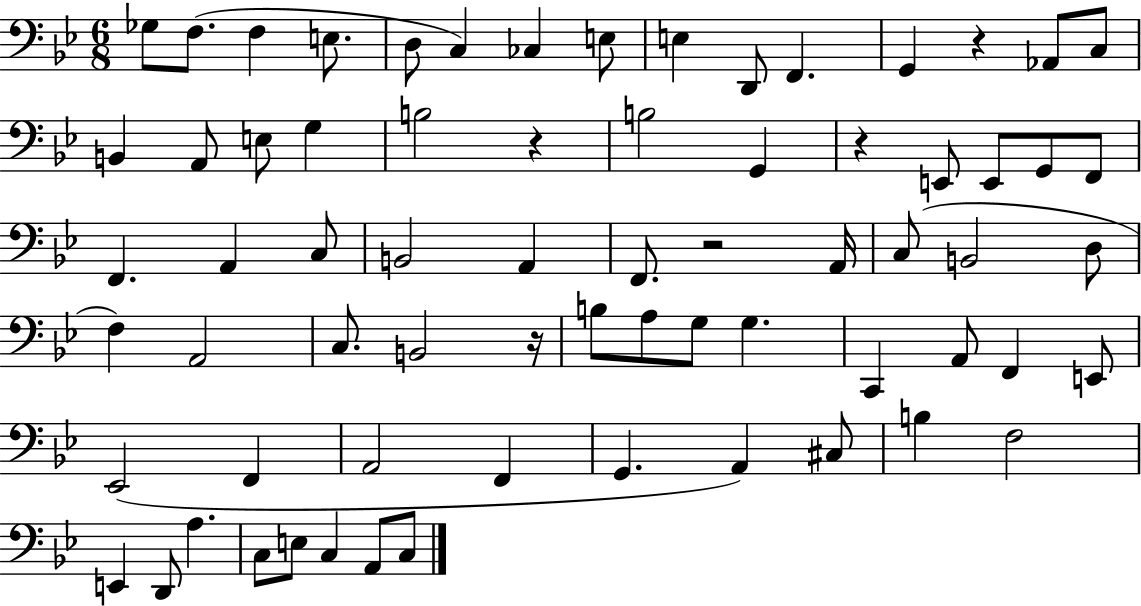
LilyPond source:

{
  \clef bass
  \numericTimeSignature
  \time 6/8
  \key bes \major
  ges8 f8.( f4 e8. | d8 c4) ces4 e8 | e4 d,8 f,4. | g,4 r4 aes,8 c8 | \break b,4 a,8 e8 g4 | b2 r4 | b2 g,4 | r4 e,8 e,8 g,8 f,8 | \break f,4. a,4 c8 | b,2 a,4 | f,8. r2 a,16 | c8( b,2 d8 | \break f4) a,2 | c8. b,2 r16 | b8 a8 g8 g4. | c,4 a,8 f,4 e,8 | \break ees,2( f,4 | a,2 f,4 | g,4. a,4) cis8 | b4 f2 | \break e,4 d,8 a4. | c8 e8 c4 a,8 c8 | \bar "|."
}